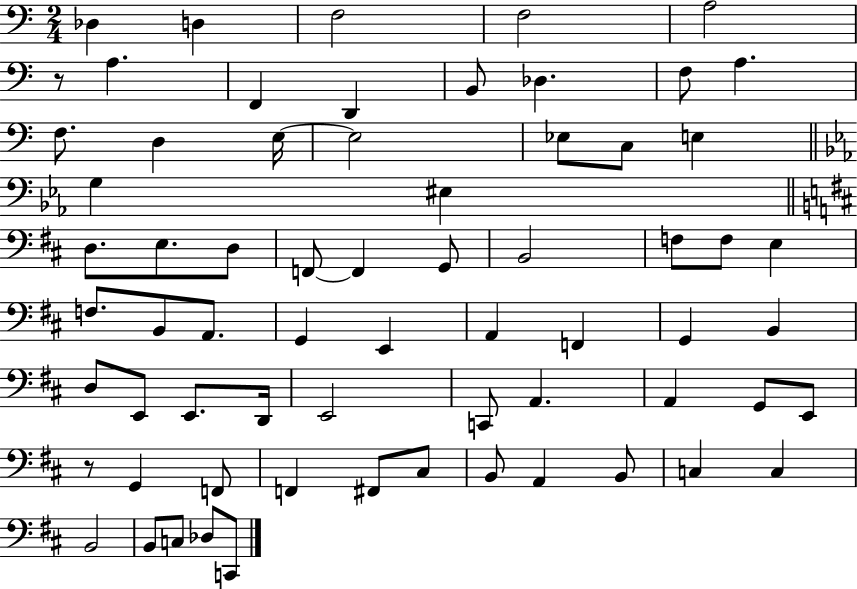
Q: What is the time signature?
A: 2/4